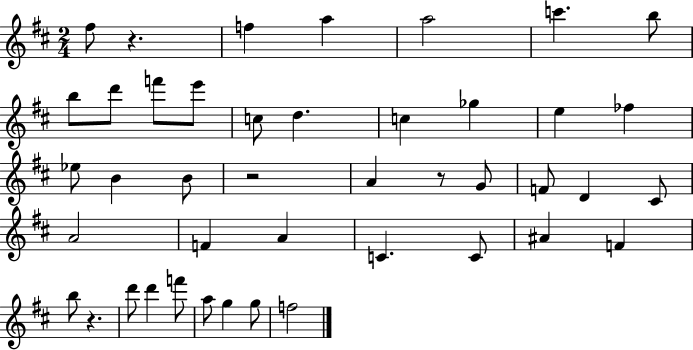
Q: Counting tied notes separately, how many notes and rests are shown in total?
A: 43